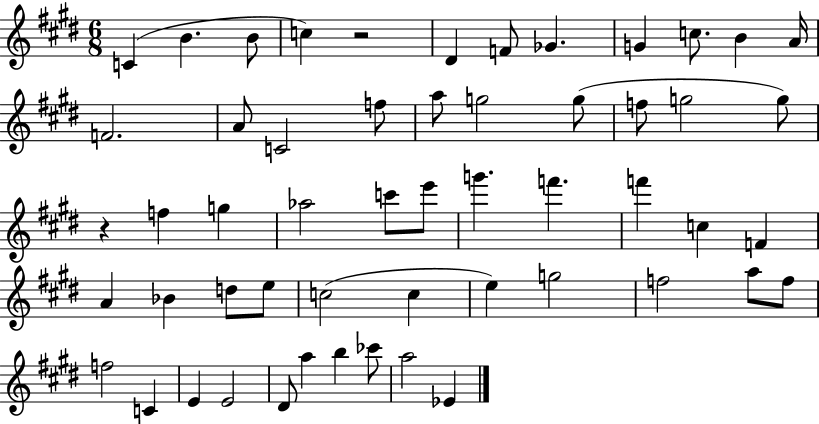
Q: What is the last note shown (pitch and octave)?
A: Eb4